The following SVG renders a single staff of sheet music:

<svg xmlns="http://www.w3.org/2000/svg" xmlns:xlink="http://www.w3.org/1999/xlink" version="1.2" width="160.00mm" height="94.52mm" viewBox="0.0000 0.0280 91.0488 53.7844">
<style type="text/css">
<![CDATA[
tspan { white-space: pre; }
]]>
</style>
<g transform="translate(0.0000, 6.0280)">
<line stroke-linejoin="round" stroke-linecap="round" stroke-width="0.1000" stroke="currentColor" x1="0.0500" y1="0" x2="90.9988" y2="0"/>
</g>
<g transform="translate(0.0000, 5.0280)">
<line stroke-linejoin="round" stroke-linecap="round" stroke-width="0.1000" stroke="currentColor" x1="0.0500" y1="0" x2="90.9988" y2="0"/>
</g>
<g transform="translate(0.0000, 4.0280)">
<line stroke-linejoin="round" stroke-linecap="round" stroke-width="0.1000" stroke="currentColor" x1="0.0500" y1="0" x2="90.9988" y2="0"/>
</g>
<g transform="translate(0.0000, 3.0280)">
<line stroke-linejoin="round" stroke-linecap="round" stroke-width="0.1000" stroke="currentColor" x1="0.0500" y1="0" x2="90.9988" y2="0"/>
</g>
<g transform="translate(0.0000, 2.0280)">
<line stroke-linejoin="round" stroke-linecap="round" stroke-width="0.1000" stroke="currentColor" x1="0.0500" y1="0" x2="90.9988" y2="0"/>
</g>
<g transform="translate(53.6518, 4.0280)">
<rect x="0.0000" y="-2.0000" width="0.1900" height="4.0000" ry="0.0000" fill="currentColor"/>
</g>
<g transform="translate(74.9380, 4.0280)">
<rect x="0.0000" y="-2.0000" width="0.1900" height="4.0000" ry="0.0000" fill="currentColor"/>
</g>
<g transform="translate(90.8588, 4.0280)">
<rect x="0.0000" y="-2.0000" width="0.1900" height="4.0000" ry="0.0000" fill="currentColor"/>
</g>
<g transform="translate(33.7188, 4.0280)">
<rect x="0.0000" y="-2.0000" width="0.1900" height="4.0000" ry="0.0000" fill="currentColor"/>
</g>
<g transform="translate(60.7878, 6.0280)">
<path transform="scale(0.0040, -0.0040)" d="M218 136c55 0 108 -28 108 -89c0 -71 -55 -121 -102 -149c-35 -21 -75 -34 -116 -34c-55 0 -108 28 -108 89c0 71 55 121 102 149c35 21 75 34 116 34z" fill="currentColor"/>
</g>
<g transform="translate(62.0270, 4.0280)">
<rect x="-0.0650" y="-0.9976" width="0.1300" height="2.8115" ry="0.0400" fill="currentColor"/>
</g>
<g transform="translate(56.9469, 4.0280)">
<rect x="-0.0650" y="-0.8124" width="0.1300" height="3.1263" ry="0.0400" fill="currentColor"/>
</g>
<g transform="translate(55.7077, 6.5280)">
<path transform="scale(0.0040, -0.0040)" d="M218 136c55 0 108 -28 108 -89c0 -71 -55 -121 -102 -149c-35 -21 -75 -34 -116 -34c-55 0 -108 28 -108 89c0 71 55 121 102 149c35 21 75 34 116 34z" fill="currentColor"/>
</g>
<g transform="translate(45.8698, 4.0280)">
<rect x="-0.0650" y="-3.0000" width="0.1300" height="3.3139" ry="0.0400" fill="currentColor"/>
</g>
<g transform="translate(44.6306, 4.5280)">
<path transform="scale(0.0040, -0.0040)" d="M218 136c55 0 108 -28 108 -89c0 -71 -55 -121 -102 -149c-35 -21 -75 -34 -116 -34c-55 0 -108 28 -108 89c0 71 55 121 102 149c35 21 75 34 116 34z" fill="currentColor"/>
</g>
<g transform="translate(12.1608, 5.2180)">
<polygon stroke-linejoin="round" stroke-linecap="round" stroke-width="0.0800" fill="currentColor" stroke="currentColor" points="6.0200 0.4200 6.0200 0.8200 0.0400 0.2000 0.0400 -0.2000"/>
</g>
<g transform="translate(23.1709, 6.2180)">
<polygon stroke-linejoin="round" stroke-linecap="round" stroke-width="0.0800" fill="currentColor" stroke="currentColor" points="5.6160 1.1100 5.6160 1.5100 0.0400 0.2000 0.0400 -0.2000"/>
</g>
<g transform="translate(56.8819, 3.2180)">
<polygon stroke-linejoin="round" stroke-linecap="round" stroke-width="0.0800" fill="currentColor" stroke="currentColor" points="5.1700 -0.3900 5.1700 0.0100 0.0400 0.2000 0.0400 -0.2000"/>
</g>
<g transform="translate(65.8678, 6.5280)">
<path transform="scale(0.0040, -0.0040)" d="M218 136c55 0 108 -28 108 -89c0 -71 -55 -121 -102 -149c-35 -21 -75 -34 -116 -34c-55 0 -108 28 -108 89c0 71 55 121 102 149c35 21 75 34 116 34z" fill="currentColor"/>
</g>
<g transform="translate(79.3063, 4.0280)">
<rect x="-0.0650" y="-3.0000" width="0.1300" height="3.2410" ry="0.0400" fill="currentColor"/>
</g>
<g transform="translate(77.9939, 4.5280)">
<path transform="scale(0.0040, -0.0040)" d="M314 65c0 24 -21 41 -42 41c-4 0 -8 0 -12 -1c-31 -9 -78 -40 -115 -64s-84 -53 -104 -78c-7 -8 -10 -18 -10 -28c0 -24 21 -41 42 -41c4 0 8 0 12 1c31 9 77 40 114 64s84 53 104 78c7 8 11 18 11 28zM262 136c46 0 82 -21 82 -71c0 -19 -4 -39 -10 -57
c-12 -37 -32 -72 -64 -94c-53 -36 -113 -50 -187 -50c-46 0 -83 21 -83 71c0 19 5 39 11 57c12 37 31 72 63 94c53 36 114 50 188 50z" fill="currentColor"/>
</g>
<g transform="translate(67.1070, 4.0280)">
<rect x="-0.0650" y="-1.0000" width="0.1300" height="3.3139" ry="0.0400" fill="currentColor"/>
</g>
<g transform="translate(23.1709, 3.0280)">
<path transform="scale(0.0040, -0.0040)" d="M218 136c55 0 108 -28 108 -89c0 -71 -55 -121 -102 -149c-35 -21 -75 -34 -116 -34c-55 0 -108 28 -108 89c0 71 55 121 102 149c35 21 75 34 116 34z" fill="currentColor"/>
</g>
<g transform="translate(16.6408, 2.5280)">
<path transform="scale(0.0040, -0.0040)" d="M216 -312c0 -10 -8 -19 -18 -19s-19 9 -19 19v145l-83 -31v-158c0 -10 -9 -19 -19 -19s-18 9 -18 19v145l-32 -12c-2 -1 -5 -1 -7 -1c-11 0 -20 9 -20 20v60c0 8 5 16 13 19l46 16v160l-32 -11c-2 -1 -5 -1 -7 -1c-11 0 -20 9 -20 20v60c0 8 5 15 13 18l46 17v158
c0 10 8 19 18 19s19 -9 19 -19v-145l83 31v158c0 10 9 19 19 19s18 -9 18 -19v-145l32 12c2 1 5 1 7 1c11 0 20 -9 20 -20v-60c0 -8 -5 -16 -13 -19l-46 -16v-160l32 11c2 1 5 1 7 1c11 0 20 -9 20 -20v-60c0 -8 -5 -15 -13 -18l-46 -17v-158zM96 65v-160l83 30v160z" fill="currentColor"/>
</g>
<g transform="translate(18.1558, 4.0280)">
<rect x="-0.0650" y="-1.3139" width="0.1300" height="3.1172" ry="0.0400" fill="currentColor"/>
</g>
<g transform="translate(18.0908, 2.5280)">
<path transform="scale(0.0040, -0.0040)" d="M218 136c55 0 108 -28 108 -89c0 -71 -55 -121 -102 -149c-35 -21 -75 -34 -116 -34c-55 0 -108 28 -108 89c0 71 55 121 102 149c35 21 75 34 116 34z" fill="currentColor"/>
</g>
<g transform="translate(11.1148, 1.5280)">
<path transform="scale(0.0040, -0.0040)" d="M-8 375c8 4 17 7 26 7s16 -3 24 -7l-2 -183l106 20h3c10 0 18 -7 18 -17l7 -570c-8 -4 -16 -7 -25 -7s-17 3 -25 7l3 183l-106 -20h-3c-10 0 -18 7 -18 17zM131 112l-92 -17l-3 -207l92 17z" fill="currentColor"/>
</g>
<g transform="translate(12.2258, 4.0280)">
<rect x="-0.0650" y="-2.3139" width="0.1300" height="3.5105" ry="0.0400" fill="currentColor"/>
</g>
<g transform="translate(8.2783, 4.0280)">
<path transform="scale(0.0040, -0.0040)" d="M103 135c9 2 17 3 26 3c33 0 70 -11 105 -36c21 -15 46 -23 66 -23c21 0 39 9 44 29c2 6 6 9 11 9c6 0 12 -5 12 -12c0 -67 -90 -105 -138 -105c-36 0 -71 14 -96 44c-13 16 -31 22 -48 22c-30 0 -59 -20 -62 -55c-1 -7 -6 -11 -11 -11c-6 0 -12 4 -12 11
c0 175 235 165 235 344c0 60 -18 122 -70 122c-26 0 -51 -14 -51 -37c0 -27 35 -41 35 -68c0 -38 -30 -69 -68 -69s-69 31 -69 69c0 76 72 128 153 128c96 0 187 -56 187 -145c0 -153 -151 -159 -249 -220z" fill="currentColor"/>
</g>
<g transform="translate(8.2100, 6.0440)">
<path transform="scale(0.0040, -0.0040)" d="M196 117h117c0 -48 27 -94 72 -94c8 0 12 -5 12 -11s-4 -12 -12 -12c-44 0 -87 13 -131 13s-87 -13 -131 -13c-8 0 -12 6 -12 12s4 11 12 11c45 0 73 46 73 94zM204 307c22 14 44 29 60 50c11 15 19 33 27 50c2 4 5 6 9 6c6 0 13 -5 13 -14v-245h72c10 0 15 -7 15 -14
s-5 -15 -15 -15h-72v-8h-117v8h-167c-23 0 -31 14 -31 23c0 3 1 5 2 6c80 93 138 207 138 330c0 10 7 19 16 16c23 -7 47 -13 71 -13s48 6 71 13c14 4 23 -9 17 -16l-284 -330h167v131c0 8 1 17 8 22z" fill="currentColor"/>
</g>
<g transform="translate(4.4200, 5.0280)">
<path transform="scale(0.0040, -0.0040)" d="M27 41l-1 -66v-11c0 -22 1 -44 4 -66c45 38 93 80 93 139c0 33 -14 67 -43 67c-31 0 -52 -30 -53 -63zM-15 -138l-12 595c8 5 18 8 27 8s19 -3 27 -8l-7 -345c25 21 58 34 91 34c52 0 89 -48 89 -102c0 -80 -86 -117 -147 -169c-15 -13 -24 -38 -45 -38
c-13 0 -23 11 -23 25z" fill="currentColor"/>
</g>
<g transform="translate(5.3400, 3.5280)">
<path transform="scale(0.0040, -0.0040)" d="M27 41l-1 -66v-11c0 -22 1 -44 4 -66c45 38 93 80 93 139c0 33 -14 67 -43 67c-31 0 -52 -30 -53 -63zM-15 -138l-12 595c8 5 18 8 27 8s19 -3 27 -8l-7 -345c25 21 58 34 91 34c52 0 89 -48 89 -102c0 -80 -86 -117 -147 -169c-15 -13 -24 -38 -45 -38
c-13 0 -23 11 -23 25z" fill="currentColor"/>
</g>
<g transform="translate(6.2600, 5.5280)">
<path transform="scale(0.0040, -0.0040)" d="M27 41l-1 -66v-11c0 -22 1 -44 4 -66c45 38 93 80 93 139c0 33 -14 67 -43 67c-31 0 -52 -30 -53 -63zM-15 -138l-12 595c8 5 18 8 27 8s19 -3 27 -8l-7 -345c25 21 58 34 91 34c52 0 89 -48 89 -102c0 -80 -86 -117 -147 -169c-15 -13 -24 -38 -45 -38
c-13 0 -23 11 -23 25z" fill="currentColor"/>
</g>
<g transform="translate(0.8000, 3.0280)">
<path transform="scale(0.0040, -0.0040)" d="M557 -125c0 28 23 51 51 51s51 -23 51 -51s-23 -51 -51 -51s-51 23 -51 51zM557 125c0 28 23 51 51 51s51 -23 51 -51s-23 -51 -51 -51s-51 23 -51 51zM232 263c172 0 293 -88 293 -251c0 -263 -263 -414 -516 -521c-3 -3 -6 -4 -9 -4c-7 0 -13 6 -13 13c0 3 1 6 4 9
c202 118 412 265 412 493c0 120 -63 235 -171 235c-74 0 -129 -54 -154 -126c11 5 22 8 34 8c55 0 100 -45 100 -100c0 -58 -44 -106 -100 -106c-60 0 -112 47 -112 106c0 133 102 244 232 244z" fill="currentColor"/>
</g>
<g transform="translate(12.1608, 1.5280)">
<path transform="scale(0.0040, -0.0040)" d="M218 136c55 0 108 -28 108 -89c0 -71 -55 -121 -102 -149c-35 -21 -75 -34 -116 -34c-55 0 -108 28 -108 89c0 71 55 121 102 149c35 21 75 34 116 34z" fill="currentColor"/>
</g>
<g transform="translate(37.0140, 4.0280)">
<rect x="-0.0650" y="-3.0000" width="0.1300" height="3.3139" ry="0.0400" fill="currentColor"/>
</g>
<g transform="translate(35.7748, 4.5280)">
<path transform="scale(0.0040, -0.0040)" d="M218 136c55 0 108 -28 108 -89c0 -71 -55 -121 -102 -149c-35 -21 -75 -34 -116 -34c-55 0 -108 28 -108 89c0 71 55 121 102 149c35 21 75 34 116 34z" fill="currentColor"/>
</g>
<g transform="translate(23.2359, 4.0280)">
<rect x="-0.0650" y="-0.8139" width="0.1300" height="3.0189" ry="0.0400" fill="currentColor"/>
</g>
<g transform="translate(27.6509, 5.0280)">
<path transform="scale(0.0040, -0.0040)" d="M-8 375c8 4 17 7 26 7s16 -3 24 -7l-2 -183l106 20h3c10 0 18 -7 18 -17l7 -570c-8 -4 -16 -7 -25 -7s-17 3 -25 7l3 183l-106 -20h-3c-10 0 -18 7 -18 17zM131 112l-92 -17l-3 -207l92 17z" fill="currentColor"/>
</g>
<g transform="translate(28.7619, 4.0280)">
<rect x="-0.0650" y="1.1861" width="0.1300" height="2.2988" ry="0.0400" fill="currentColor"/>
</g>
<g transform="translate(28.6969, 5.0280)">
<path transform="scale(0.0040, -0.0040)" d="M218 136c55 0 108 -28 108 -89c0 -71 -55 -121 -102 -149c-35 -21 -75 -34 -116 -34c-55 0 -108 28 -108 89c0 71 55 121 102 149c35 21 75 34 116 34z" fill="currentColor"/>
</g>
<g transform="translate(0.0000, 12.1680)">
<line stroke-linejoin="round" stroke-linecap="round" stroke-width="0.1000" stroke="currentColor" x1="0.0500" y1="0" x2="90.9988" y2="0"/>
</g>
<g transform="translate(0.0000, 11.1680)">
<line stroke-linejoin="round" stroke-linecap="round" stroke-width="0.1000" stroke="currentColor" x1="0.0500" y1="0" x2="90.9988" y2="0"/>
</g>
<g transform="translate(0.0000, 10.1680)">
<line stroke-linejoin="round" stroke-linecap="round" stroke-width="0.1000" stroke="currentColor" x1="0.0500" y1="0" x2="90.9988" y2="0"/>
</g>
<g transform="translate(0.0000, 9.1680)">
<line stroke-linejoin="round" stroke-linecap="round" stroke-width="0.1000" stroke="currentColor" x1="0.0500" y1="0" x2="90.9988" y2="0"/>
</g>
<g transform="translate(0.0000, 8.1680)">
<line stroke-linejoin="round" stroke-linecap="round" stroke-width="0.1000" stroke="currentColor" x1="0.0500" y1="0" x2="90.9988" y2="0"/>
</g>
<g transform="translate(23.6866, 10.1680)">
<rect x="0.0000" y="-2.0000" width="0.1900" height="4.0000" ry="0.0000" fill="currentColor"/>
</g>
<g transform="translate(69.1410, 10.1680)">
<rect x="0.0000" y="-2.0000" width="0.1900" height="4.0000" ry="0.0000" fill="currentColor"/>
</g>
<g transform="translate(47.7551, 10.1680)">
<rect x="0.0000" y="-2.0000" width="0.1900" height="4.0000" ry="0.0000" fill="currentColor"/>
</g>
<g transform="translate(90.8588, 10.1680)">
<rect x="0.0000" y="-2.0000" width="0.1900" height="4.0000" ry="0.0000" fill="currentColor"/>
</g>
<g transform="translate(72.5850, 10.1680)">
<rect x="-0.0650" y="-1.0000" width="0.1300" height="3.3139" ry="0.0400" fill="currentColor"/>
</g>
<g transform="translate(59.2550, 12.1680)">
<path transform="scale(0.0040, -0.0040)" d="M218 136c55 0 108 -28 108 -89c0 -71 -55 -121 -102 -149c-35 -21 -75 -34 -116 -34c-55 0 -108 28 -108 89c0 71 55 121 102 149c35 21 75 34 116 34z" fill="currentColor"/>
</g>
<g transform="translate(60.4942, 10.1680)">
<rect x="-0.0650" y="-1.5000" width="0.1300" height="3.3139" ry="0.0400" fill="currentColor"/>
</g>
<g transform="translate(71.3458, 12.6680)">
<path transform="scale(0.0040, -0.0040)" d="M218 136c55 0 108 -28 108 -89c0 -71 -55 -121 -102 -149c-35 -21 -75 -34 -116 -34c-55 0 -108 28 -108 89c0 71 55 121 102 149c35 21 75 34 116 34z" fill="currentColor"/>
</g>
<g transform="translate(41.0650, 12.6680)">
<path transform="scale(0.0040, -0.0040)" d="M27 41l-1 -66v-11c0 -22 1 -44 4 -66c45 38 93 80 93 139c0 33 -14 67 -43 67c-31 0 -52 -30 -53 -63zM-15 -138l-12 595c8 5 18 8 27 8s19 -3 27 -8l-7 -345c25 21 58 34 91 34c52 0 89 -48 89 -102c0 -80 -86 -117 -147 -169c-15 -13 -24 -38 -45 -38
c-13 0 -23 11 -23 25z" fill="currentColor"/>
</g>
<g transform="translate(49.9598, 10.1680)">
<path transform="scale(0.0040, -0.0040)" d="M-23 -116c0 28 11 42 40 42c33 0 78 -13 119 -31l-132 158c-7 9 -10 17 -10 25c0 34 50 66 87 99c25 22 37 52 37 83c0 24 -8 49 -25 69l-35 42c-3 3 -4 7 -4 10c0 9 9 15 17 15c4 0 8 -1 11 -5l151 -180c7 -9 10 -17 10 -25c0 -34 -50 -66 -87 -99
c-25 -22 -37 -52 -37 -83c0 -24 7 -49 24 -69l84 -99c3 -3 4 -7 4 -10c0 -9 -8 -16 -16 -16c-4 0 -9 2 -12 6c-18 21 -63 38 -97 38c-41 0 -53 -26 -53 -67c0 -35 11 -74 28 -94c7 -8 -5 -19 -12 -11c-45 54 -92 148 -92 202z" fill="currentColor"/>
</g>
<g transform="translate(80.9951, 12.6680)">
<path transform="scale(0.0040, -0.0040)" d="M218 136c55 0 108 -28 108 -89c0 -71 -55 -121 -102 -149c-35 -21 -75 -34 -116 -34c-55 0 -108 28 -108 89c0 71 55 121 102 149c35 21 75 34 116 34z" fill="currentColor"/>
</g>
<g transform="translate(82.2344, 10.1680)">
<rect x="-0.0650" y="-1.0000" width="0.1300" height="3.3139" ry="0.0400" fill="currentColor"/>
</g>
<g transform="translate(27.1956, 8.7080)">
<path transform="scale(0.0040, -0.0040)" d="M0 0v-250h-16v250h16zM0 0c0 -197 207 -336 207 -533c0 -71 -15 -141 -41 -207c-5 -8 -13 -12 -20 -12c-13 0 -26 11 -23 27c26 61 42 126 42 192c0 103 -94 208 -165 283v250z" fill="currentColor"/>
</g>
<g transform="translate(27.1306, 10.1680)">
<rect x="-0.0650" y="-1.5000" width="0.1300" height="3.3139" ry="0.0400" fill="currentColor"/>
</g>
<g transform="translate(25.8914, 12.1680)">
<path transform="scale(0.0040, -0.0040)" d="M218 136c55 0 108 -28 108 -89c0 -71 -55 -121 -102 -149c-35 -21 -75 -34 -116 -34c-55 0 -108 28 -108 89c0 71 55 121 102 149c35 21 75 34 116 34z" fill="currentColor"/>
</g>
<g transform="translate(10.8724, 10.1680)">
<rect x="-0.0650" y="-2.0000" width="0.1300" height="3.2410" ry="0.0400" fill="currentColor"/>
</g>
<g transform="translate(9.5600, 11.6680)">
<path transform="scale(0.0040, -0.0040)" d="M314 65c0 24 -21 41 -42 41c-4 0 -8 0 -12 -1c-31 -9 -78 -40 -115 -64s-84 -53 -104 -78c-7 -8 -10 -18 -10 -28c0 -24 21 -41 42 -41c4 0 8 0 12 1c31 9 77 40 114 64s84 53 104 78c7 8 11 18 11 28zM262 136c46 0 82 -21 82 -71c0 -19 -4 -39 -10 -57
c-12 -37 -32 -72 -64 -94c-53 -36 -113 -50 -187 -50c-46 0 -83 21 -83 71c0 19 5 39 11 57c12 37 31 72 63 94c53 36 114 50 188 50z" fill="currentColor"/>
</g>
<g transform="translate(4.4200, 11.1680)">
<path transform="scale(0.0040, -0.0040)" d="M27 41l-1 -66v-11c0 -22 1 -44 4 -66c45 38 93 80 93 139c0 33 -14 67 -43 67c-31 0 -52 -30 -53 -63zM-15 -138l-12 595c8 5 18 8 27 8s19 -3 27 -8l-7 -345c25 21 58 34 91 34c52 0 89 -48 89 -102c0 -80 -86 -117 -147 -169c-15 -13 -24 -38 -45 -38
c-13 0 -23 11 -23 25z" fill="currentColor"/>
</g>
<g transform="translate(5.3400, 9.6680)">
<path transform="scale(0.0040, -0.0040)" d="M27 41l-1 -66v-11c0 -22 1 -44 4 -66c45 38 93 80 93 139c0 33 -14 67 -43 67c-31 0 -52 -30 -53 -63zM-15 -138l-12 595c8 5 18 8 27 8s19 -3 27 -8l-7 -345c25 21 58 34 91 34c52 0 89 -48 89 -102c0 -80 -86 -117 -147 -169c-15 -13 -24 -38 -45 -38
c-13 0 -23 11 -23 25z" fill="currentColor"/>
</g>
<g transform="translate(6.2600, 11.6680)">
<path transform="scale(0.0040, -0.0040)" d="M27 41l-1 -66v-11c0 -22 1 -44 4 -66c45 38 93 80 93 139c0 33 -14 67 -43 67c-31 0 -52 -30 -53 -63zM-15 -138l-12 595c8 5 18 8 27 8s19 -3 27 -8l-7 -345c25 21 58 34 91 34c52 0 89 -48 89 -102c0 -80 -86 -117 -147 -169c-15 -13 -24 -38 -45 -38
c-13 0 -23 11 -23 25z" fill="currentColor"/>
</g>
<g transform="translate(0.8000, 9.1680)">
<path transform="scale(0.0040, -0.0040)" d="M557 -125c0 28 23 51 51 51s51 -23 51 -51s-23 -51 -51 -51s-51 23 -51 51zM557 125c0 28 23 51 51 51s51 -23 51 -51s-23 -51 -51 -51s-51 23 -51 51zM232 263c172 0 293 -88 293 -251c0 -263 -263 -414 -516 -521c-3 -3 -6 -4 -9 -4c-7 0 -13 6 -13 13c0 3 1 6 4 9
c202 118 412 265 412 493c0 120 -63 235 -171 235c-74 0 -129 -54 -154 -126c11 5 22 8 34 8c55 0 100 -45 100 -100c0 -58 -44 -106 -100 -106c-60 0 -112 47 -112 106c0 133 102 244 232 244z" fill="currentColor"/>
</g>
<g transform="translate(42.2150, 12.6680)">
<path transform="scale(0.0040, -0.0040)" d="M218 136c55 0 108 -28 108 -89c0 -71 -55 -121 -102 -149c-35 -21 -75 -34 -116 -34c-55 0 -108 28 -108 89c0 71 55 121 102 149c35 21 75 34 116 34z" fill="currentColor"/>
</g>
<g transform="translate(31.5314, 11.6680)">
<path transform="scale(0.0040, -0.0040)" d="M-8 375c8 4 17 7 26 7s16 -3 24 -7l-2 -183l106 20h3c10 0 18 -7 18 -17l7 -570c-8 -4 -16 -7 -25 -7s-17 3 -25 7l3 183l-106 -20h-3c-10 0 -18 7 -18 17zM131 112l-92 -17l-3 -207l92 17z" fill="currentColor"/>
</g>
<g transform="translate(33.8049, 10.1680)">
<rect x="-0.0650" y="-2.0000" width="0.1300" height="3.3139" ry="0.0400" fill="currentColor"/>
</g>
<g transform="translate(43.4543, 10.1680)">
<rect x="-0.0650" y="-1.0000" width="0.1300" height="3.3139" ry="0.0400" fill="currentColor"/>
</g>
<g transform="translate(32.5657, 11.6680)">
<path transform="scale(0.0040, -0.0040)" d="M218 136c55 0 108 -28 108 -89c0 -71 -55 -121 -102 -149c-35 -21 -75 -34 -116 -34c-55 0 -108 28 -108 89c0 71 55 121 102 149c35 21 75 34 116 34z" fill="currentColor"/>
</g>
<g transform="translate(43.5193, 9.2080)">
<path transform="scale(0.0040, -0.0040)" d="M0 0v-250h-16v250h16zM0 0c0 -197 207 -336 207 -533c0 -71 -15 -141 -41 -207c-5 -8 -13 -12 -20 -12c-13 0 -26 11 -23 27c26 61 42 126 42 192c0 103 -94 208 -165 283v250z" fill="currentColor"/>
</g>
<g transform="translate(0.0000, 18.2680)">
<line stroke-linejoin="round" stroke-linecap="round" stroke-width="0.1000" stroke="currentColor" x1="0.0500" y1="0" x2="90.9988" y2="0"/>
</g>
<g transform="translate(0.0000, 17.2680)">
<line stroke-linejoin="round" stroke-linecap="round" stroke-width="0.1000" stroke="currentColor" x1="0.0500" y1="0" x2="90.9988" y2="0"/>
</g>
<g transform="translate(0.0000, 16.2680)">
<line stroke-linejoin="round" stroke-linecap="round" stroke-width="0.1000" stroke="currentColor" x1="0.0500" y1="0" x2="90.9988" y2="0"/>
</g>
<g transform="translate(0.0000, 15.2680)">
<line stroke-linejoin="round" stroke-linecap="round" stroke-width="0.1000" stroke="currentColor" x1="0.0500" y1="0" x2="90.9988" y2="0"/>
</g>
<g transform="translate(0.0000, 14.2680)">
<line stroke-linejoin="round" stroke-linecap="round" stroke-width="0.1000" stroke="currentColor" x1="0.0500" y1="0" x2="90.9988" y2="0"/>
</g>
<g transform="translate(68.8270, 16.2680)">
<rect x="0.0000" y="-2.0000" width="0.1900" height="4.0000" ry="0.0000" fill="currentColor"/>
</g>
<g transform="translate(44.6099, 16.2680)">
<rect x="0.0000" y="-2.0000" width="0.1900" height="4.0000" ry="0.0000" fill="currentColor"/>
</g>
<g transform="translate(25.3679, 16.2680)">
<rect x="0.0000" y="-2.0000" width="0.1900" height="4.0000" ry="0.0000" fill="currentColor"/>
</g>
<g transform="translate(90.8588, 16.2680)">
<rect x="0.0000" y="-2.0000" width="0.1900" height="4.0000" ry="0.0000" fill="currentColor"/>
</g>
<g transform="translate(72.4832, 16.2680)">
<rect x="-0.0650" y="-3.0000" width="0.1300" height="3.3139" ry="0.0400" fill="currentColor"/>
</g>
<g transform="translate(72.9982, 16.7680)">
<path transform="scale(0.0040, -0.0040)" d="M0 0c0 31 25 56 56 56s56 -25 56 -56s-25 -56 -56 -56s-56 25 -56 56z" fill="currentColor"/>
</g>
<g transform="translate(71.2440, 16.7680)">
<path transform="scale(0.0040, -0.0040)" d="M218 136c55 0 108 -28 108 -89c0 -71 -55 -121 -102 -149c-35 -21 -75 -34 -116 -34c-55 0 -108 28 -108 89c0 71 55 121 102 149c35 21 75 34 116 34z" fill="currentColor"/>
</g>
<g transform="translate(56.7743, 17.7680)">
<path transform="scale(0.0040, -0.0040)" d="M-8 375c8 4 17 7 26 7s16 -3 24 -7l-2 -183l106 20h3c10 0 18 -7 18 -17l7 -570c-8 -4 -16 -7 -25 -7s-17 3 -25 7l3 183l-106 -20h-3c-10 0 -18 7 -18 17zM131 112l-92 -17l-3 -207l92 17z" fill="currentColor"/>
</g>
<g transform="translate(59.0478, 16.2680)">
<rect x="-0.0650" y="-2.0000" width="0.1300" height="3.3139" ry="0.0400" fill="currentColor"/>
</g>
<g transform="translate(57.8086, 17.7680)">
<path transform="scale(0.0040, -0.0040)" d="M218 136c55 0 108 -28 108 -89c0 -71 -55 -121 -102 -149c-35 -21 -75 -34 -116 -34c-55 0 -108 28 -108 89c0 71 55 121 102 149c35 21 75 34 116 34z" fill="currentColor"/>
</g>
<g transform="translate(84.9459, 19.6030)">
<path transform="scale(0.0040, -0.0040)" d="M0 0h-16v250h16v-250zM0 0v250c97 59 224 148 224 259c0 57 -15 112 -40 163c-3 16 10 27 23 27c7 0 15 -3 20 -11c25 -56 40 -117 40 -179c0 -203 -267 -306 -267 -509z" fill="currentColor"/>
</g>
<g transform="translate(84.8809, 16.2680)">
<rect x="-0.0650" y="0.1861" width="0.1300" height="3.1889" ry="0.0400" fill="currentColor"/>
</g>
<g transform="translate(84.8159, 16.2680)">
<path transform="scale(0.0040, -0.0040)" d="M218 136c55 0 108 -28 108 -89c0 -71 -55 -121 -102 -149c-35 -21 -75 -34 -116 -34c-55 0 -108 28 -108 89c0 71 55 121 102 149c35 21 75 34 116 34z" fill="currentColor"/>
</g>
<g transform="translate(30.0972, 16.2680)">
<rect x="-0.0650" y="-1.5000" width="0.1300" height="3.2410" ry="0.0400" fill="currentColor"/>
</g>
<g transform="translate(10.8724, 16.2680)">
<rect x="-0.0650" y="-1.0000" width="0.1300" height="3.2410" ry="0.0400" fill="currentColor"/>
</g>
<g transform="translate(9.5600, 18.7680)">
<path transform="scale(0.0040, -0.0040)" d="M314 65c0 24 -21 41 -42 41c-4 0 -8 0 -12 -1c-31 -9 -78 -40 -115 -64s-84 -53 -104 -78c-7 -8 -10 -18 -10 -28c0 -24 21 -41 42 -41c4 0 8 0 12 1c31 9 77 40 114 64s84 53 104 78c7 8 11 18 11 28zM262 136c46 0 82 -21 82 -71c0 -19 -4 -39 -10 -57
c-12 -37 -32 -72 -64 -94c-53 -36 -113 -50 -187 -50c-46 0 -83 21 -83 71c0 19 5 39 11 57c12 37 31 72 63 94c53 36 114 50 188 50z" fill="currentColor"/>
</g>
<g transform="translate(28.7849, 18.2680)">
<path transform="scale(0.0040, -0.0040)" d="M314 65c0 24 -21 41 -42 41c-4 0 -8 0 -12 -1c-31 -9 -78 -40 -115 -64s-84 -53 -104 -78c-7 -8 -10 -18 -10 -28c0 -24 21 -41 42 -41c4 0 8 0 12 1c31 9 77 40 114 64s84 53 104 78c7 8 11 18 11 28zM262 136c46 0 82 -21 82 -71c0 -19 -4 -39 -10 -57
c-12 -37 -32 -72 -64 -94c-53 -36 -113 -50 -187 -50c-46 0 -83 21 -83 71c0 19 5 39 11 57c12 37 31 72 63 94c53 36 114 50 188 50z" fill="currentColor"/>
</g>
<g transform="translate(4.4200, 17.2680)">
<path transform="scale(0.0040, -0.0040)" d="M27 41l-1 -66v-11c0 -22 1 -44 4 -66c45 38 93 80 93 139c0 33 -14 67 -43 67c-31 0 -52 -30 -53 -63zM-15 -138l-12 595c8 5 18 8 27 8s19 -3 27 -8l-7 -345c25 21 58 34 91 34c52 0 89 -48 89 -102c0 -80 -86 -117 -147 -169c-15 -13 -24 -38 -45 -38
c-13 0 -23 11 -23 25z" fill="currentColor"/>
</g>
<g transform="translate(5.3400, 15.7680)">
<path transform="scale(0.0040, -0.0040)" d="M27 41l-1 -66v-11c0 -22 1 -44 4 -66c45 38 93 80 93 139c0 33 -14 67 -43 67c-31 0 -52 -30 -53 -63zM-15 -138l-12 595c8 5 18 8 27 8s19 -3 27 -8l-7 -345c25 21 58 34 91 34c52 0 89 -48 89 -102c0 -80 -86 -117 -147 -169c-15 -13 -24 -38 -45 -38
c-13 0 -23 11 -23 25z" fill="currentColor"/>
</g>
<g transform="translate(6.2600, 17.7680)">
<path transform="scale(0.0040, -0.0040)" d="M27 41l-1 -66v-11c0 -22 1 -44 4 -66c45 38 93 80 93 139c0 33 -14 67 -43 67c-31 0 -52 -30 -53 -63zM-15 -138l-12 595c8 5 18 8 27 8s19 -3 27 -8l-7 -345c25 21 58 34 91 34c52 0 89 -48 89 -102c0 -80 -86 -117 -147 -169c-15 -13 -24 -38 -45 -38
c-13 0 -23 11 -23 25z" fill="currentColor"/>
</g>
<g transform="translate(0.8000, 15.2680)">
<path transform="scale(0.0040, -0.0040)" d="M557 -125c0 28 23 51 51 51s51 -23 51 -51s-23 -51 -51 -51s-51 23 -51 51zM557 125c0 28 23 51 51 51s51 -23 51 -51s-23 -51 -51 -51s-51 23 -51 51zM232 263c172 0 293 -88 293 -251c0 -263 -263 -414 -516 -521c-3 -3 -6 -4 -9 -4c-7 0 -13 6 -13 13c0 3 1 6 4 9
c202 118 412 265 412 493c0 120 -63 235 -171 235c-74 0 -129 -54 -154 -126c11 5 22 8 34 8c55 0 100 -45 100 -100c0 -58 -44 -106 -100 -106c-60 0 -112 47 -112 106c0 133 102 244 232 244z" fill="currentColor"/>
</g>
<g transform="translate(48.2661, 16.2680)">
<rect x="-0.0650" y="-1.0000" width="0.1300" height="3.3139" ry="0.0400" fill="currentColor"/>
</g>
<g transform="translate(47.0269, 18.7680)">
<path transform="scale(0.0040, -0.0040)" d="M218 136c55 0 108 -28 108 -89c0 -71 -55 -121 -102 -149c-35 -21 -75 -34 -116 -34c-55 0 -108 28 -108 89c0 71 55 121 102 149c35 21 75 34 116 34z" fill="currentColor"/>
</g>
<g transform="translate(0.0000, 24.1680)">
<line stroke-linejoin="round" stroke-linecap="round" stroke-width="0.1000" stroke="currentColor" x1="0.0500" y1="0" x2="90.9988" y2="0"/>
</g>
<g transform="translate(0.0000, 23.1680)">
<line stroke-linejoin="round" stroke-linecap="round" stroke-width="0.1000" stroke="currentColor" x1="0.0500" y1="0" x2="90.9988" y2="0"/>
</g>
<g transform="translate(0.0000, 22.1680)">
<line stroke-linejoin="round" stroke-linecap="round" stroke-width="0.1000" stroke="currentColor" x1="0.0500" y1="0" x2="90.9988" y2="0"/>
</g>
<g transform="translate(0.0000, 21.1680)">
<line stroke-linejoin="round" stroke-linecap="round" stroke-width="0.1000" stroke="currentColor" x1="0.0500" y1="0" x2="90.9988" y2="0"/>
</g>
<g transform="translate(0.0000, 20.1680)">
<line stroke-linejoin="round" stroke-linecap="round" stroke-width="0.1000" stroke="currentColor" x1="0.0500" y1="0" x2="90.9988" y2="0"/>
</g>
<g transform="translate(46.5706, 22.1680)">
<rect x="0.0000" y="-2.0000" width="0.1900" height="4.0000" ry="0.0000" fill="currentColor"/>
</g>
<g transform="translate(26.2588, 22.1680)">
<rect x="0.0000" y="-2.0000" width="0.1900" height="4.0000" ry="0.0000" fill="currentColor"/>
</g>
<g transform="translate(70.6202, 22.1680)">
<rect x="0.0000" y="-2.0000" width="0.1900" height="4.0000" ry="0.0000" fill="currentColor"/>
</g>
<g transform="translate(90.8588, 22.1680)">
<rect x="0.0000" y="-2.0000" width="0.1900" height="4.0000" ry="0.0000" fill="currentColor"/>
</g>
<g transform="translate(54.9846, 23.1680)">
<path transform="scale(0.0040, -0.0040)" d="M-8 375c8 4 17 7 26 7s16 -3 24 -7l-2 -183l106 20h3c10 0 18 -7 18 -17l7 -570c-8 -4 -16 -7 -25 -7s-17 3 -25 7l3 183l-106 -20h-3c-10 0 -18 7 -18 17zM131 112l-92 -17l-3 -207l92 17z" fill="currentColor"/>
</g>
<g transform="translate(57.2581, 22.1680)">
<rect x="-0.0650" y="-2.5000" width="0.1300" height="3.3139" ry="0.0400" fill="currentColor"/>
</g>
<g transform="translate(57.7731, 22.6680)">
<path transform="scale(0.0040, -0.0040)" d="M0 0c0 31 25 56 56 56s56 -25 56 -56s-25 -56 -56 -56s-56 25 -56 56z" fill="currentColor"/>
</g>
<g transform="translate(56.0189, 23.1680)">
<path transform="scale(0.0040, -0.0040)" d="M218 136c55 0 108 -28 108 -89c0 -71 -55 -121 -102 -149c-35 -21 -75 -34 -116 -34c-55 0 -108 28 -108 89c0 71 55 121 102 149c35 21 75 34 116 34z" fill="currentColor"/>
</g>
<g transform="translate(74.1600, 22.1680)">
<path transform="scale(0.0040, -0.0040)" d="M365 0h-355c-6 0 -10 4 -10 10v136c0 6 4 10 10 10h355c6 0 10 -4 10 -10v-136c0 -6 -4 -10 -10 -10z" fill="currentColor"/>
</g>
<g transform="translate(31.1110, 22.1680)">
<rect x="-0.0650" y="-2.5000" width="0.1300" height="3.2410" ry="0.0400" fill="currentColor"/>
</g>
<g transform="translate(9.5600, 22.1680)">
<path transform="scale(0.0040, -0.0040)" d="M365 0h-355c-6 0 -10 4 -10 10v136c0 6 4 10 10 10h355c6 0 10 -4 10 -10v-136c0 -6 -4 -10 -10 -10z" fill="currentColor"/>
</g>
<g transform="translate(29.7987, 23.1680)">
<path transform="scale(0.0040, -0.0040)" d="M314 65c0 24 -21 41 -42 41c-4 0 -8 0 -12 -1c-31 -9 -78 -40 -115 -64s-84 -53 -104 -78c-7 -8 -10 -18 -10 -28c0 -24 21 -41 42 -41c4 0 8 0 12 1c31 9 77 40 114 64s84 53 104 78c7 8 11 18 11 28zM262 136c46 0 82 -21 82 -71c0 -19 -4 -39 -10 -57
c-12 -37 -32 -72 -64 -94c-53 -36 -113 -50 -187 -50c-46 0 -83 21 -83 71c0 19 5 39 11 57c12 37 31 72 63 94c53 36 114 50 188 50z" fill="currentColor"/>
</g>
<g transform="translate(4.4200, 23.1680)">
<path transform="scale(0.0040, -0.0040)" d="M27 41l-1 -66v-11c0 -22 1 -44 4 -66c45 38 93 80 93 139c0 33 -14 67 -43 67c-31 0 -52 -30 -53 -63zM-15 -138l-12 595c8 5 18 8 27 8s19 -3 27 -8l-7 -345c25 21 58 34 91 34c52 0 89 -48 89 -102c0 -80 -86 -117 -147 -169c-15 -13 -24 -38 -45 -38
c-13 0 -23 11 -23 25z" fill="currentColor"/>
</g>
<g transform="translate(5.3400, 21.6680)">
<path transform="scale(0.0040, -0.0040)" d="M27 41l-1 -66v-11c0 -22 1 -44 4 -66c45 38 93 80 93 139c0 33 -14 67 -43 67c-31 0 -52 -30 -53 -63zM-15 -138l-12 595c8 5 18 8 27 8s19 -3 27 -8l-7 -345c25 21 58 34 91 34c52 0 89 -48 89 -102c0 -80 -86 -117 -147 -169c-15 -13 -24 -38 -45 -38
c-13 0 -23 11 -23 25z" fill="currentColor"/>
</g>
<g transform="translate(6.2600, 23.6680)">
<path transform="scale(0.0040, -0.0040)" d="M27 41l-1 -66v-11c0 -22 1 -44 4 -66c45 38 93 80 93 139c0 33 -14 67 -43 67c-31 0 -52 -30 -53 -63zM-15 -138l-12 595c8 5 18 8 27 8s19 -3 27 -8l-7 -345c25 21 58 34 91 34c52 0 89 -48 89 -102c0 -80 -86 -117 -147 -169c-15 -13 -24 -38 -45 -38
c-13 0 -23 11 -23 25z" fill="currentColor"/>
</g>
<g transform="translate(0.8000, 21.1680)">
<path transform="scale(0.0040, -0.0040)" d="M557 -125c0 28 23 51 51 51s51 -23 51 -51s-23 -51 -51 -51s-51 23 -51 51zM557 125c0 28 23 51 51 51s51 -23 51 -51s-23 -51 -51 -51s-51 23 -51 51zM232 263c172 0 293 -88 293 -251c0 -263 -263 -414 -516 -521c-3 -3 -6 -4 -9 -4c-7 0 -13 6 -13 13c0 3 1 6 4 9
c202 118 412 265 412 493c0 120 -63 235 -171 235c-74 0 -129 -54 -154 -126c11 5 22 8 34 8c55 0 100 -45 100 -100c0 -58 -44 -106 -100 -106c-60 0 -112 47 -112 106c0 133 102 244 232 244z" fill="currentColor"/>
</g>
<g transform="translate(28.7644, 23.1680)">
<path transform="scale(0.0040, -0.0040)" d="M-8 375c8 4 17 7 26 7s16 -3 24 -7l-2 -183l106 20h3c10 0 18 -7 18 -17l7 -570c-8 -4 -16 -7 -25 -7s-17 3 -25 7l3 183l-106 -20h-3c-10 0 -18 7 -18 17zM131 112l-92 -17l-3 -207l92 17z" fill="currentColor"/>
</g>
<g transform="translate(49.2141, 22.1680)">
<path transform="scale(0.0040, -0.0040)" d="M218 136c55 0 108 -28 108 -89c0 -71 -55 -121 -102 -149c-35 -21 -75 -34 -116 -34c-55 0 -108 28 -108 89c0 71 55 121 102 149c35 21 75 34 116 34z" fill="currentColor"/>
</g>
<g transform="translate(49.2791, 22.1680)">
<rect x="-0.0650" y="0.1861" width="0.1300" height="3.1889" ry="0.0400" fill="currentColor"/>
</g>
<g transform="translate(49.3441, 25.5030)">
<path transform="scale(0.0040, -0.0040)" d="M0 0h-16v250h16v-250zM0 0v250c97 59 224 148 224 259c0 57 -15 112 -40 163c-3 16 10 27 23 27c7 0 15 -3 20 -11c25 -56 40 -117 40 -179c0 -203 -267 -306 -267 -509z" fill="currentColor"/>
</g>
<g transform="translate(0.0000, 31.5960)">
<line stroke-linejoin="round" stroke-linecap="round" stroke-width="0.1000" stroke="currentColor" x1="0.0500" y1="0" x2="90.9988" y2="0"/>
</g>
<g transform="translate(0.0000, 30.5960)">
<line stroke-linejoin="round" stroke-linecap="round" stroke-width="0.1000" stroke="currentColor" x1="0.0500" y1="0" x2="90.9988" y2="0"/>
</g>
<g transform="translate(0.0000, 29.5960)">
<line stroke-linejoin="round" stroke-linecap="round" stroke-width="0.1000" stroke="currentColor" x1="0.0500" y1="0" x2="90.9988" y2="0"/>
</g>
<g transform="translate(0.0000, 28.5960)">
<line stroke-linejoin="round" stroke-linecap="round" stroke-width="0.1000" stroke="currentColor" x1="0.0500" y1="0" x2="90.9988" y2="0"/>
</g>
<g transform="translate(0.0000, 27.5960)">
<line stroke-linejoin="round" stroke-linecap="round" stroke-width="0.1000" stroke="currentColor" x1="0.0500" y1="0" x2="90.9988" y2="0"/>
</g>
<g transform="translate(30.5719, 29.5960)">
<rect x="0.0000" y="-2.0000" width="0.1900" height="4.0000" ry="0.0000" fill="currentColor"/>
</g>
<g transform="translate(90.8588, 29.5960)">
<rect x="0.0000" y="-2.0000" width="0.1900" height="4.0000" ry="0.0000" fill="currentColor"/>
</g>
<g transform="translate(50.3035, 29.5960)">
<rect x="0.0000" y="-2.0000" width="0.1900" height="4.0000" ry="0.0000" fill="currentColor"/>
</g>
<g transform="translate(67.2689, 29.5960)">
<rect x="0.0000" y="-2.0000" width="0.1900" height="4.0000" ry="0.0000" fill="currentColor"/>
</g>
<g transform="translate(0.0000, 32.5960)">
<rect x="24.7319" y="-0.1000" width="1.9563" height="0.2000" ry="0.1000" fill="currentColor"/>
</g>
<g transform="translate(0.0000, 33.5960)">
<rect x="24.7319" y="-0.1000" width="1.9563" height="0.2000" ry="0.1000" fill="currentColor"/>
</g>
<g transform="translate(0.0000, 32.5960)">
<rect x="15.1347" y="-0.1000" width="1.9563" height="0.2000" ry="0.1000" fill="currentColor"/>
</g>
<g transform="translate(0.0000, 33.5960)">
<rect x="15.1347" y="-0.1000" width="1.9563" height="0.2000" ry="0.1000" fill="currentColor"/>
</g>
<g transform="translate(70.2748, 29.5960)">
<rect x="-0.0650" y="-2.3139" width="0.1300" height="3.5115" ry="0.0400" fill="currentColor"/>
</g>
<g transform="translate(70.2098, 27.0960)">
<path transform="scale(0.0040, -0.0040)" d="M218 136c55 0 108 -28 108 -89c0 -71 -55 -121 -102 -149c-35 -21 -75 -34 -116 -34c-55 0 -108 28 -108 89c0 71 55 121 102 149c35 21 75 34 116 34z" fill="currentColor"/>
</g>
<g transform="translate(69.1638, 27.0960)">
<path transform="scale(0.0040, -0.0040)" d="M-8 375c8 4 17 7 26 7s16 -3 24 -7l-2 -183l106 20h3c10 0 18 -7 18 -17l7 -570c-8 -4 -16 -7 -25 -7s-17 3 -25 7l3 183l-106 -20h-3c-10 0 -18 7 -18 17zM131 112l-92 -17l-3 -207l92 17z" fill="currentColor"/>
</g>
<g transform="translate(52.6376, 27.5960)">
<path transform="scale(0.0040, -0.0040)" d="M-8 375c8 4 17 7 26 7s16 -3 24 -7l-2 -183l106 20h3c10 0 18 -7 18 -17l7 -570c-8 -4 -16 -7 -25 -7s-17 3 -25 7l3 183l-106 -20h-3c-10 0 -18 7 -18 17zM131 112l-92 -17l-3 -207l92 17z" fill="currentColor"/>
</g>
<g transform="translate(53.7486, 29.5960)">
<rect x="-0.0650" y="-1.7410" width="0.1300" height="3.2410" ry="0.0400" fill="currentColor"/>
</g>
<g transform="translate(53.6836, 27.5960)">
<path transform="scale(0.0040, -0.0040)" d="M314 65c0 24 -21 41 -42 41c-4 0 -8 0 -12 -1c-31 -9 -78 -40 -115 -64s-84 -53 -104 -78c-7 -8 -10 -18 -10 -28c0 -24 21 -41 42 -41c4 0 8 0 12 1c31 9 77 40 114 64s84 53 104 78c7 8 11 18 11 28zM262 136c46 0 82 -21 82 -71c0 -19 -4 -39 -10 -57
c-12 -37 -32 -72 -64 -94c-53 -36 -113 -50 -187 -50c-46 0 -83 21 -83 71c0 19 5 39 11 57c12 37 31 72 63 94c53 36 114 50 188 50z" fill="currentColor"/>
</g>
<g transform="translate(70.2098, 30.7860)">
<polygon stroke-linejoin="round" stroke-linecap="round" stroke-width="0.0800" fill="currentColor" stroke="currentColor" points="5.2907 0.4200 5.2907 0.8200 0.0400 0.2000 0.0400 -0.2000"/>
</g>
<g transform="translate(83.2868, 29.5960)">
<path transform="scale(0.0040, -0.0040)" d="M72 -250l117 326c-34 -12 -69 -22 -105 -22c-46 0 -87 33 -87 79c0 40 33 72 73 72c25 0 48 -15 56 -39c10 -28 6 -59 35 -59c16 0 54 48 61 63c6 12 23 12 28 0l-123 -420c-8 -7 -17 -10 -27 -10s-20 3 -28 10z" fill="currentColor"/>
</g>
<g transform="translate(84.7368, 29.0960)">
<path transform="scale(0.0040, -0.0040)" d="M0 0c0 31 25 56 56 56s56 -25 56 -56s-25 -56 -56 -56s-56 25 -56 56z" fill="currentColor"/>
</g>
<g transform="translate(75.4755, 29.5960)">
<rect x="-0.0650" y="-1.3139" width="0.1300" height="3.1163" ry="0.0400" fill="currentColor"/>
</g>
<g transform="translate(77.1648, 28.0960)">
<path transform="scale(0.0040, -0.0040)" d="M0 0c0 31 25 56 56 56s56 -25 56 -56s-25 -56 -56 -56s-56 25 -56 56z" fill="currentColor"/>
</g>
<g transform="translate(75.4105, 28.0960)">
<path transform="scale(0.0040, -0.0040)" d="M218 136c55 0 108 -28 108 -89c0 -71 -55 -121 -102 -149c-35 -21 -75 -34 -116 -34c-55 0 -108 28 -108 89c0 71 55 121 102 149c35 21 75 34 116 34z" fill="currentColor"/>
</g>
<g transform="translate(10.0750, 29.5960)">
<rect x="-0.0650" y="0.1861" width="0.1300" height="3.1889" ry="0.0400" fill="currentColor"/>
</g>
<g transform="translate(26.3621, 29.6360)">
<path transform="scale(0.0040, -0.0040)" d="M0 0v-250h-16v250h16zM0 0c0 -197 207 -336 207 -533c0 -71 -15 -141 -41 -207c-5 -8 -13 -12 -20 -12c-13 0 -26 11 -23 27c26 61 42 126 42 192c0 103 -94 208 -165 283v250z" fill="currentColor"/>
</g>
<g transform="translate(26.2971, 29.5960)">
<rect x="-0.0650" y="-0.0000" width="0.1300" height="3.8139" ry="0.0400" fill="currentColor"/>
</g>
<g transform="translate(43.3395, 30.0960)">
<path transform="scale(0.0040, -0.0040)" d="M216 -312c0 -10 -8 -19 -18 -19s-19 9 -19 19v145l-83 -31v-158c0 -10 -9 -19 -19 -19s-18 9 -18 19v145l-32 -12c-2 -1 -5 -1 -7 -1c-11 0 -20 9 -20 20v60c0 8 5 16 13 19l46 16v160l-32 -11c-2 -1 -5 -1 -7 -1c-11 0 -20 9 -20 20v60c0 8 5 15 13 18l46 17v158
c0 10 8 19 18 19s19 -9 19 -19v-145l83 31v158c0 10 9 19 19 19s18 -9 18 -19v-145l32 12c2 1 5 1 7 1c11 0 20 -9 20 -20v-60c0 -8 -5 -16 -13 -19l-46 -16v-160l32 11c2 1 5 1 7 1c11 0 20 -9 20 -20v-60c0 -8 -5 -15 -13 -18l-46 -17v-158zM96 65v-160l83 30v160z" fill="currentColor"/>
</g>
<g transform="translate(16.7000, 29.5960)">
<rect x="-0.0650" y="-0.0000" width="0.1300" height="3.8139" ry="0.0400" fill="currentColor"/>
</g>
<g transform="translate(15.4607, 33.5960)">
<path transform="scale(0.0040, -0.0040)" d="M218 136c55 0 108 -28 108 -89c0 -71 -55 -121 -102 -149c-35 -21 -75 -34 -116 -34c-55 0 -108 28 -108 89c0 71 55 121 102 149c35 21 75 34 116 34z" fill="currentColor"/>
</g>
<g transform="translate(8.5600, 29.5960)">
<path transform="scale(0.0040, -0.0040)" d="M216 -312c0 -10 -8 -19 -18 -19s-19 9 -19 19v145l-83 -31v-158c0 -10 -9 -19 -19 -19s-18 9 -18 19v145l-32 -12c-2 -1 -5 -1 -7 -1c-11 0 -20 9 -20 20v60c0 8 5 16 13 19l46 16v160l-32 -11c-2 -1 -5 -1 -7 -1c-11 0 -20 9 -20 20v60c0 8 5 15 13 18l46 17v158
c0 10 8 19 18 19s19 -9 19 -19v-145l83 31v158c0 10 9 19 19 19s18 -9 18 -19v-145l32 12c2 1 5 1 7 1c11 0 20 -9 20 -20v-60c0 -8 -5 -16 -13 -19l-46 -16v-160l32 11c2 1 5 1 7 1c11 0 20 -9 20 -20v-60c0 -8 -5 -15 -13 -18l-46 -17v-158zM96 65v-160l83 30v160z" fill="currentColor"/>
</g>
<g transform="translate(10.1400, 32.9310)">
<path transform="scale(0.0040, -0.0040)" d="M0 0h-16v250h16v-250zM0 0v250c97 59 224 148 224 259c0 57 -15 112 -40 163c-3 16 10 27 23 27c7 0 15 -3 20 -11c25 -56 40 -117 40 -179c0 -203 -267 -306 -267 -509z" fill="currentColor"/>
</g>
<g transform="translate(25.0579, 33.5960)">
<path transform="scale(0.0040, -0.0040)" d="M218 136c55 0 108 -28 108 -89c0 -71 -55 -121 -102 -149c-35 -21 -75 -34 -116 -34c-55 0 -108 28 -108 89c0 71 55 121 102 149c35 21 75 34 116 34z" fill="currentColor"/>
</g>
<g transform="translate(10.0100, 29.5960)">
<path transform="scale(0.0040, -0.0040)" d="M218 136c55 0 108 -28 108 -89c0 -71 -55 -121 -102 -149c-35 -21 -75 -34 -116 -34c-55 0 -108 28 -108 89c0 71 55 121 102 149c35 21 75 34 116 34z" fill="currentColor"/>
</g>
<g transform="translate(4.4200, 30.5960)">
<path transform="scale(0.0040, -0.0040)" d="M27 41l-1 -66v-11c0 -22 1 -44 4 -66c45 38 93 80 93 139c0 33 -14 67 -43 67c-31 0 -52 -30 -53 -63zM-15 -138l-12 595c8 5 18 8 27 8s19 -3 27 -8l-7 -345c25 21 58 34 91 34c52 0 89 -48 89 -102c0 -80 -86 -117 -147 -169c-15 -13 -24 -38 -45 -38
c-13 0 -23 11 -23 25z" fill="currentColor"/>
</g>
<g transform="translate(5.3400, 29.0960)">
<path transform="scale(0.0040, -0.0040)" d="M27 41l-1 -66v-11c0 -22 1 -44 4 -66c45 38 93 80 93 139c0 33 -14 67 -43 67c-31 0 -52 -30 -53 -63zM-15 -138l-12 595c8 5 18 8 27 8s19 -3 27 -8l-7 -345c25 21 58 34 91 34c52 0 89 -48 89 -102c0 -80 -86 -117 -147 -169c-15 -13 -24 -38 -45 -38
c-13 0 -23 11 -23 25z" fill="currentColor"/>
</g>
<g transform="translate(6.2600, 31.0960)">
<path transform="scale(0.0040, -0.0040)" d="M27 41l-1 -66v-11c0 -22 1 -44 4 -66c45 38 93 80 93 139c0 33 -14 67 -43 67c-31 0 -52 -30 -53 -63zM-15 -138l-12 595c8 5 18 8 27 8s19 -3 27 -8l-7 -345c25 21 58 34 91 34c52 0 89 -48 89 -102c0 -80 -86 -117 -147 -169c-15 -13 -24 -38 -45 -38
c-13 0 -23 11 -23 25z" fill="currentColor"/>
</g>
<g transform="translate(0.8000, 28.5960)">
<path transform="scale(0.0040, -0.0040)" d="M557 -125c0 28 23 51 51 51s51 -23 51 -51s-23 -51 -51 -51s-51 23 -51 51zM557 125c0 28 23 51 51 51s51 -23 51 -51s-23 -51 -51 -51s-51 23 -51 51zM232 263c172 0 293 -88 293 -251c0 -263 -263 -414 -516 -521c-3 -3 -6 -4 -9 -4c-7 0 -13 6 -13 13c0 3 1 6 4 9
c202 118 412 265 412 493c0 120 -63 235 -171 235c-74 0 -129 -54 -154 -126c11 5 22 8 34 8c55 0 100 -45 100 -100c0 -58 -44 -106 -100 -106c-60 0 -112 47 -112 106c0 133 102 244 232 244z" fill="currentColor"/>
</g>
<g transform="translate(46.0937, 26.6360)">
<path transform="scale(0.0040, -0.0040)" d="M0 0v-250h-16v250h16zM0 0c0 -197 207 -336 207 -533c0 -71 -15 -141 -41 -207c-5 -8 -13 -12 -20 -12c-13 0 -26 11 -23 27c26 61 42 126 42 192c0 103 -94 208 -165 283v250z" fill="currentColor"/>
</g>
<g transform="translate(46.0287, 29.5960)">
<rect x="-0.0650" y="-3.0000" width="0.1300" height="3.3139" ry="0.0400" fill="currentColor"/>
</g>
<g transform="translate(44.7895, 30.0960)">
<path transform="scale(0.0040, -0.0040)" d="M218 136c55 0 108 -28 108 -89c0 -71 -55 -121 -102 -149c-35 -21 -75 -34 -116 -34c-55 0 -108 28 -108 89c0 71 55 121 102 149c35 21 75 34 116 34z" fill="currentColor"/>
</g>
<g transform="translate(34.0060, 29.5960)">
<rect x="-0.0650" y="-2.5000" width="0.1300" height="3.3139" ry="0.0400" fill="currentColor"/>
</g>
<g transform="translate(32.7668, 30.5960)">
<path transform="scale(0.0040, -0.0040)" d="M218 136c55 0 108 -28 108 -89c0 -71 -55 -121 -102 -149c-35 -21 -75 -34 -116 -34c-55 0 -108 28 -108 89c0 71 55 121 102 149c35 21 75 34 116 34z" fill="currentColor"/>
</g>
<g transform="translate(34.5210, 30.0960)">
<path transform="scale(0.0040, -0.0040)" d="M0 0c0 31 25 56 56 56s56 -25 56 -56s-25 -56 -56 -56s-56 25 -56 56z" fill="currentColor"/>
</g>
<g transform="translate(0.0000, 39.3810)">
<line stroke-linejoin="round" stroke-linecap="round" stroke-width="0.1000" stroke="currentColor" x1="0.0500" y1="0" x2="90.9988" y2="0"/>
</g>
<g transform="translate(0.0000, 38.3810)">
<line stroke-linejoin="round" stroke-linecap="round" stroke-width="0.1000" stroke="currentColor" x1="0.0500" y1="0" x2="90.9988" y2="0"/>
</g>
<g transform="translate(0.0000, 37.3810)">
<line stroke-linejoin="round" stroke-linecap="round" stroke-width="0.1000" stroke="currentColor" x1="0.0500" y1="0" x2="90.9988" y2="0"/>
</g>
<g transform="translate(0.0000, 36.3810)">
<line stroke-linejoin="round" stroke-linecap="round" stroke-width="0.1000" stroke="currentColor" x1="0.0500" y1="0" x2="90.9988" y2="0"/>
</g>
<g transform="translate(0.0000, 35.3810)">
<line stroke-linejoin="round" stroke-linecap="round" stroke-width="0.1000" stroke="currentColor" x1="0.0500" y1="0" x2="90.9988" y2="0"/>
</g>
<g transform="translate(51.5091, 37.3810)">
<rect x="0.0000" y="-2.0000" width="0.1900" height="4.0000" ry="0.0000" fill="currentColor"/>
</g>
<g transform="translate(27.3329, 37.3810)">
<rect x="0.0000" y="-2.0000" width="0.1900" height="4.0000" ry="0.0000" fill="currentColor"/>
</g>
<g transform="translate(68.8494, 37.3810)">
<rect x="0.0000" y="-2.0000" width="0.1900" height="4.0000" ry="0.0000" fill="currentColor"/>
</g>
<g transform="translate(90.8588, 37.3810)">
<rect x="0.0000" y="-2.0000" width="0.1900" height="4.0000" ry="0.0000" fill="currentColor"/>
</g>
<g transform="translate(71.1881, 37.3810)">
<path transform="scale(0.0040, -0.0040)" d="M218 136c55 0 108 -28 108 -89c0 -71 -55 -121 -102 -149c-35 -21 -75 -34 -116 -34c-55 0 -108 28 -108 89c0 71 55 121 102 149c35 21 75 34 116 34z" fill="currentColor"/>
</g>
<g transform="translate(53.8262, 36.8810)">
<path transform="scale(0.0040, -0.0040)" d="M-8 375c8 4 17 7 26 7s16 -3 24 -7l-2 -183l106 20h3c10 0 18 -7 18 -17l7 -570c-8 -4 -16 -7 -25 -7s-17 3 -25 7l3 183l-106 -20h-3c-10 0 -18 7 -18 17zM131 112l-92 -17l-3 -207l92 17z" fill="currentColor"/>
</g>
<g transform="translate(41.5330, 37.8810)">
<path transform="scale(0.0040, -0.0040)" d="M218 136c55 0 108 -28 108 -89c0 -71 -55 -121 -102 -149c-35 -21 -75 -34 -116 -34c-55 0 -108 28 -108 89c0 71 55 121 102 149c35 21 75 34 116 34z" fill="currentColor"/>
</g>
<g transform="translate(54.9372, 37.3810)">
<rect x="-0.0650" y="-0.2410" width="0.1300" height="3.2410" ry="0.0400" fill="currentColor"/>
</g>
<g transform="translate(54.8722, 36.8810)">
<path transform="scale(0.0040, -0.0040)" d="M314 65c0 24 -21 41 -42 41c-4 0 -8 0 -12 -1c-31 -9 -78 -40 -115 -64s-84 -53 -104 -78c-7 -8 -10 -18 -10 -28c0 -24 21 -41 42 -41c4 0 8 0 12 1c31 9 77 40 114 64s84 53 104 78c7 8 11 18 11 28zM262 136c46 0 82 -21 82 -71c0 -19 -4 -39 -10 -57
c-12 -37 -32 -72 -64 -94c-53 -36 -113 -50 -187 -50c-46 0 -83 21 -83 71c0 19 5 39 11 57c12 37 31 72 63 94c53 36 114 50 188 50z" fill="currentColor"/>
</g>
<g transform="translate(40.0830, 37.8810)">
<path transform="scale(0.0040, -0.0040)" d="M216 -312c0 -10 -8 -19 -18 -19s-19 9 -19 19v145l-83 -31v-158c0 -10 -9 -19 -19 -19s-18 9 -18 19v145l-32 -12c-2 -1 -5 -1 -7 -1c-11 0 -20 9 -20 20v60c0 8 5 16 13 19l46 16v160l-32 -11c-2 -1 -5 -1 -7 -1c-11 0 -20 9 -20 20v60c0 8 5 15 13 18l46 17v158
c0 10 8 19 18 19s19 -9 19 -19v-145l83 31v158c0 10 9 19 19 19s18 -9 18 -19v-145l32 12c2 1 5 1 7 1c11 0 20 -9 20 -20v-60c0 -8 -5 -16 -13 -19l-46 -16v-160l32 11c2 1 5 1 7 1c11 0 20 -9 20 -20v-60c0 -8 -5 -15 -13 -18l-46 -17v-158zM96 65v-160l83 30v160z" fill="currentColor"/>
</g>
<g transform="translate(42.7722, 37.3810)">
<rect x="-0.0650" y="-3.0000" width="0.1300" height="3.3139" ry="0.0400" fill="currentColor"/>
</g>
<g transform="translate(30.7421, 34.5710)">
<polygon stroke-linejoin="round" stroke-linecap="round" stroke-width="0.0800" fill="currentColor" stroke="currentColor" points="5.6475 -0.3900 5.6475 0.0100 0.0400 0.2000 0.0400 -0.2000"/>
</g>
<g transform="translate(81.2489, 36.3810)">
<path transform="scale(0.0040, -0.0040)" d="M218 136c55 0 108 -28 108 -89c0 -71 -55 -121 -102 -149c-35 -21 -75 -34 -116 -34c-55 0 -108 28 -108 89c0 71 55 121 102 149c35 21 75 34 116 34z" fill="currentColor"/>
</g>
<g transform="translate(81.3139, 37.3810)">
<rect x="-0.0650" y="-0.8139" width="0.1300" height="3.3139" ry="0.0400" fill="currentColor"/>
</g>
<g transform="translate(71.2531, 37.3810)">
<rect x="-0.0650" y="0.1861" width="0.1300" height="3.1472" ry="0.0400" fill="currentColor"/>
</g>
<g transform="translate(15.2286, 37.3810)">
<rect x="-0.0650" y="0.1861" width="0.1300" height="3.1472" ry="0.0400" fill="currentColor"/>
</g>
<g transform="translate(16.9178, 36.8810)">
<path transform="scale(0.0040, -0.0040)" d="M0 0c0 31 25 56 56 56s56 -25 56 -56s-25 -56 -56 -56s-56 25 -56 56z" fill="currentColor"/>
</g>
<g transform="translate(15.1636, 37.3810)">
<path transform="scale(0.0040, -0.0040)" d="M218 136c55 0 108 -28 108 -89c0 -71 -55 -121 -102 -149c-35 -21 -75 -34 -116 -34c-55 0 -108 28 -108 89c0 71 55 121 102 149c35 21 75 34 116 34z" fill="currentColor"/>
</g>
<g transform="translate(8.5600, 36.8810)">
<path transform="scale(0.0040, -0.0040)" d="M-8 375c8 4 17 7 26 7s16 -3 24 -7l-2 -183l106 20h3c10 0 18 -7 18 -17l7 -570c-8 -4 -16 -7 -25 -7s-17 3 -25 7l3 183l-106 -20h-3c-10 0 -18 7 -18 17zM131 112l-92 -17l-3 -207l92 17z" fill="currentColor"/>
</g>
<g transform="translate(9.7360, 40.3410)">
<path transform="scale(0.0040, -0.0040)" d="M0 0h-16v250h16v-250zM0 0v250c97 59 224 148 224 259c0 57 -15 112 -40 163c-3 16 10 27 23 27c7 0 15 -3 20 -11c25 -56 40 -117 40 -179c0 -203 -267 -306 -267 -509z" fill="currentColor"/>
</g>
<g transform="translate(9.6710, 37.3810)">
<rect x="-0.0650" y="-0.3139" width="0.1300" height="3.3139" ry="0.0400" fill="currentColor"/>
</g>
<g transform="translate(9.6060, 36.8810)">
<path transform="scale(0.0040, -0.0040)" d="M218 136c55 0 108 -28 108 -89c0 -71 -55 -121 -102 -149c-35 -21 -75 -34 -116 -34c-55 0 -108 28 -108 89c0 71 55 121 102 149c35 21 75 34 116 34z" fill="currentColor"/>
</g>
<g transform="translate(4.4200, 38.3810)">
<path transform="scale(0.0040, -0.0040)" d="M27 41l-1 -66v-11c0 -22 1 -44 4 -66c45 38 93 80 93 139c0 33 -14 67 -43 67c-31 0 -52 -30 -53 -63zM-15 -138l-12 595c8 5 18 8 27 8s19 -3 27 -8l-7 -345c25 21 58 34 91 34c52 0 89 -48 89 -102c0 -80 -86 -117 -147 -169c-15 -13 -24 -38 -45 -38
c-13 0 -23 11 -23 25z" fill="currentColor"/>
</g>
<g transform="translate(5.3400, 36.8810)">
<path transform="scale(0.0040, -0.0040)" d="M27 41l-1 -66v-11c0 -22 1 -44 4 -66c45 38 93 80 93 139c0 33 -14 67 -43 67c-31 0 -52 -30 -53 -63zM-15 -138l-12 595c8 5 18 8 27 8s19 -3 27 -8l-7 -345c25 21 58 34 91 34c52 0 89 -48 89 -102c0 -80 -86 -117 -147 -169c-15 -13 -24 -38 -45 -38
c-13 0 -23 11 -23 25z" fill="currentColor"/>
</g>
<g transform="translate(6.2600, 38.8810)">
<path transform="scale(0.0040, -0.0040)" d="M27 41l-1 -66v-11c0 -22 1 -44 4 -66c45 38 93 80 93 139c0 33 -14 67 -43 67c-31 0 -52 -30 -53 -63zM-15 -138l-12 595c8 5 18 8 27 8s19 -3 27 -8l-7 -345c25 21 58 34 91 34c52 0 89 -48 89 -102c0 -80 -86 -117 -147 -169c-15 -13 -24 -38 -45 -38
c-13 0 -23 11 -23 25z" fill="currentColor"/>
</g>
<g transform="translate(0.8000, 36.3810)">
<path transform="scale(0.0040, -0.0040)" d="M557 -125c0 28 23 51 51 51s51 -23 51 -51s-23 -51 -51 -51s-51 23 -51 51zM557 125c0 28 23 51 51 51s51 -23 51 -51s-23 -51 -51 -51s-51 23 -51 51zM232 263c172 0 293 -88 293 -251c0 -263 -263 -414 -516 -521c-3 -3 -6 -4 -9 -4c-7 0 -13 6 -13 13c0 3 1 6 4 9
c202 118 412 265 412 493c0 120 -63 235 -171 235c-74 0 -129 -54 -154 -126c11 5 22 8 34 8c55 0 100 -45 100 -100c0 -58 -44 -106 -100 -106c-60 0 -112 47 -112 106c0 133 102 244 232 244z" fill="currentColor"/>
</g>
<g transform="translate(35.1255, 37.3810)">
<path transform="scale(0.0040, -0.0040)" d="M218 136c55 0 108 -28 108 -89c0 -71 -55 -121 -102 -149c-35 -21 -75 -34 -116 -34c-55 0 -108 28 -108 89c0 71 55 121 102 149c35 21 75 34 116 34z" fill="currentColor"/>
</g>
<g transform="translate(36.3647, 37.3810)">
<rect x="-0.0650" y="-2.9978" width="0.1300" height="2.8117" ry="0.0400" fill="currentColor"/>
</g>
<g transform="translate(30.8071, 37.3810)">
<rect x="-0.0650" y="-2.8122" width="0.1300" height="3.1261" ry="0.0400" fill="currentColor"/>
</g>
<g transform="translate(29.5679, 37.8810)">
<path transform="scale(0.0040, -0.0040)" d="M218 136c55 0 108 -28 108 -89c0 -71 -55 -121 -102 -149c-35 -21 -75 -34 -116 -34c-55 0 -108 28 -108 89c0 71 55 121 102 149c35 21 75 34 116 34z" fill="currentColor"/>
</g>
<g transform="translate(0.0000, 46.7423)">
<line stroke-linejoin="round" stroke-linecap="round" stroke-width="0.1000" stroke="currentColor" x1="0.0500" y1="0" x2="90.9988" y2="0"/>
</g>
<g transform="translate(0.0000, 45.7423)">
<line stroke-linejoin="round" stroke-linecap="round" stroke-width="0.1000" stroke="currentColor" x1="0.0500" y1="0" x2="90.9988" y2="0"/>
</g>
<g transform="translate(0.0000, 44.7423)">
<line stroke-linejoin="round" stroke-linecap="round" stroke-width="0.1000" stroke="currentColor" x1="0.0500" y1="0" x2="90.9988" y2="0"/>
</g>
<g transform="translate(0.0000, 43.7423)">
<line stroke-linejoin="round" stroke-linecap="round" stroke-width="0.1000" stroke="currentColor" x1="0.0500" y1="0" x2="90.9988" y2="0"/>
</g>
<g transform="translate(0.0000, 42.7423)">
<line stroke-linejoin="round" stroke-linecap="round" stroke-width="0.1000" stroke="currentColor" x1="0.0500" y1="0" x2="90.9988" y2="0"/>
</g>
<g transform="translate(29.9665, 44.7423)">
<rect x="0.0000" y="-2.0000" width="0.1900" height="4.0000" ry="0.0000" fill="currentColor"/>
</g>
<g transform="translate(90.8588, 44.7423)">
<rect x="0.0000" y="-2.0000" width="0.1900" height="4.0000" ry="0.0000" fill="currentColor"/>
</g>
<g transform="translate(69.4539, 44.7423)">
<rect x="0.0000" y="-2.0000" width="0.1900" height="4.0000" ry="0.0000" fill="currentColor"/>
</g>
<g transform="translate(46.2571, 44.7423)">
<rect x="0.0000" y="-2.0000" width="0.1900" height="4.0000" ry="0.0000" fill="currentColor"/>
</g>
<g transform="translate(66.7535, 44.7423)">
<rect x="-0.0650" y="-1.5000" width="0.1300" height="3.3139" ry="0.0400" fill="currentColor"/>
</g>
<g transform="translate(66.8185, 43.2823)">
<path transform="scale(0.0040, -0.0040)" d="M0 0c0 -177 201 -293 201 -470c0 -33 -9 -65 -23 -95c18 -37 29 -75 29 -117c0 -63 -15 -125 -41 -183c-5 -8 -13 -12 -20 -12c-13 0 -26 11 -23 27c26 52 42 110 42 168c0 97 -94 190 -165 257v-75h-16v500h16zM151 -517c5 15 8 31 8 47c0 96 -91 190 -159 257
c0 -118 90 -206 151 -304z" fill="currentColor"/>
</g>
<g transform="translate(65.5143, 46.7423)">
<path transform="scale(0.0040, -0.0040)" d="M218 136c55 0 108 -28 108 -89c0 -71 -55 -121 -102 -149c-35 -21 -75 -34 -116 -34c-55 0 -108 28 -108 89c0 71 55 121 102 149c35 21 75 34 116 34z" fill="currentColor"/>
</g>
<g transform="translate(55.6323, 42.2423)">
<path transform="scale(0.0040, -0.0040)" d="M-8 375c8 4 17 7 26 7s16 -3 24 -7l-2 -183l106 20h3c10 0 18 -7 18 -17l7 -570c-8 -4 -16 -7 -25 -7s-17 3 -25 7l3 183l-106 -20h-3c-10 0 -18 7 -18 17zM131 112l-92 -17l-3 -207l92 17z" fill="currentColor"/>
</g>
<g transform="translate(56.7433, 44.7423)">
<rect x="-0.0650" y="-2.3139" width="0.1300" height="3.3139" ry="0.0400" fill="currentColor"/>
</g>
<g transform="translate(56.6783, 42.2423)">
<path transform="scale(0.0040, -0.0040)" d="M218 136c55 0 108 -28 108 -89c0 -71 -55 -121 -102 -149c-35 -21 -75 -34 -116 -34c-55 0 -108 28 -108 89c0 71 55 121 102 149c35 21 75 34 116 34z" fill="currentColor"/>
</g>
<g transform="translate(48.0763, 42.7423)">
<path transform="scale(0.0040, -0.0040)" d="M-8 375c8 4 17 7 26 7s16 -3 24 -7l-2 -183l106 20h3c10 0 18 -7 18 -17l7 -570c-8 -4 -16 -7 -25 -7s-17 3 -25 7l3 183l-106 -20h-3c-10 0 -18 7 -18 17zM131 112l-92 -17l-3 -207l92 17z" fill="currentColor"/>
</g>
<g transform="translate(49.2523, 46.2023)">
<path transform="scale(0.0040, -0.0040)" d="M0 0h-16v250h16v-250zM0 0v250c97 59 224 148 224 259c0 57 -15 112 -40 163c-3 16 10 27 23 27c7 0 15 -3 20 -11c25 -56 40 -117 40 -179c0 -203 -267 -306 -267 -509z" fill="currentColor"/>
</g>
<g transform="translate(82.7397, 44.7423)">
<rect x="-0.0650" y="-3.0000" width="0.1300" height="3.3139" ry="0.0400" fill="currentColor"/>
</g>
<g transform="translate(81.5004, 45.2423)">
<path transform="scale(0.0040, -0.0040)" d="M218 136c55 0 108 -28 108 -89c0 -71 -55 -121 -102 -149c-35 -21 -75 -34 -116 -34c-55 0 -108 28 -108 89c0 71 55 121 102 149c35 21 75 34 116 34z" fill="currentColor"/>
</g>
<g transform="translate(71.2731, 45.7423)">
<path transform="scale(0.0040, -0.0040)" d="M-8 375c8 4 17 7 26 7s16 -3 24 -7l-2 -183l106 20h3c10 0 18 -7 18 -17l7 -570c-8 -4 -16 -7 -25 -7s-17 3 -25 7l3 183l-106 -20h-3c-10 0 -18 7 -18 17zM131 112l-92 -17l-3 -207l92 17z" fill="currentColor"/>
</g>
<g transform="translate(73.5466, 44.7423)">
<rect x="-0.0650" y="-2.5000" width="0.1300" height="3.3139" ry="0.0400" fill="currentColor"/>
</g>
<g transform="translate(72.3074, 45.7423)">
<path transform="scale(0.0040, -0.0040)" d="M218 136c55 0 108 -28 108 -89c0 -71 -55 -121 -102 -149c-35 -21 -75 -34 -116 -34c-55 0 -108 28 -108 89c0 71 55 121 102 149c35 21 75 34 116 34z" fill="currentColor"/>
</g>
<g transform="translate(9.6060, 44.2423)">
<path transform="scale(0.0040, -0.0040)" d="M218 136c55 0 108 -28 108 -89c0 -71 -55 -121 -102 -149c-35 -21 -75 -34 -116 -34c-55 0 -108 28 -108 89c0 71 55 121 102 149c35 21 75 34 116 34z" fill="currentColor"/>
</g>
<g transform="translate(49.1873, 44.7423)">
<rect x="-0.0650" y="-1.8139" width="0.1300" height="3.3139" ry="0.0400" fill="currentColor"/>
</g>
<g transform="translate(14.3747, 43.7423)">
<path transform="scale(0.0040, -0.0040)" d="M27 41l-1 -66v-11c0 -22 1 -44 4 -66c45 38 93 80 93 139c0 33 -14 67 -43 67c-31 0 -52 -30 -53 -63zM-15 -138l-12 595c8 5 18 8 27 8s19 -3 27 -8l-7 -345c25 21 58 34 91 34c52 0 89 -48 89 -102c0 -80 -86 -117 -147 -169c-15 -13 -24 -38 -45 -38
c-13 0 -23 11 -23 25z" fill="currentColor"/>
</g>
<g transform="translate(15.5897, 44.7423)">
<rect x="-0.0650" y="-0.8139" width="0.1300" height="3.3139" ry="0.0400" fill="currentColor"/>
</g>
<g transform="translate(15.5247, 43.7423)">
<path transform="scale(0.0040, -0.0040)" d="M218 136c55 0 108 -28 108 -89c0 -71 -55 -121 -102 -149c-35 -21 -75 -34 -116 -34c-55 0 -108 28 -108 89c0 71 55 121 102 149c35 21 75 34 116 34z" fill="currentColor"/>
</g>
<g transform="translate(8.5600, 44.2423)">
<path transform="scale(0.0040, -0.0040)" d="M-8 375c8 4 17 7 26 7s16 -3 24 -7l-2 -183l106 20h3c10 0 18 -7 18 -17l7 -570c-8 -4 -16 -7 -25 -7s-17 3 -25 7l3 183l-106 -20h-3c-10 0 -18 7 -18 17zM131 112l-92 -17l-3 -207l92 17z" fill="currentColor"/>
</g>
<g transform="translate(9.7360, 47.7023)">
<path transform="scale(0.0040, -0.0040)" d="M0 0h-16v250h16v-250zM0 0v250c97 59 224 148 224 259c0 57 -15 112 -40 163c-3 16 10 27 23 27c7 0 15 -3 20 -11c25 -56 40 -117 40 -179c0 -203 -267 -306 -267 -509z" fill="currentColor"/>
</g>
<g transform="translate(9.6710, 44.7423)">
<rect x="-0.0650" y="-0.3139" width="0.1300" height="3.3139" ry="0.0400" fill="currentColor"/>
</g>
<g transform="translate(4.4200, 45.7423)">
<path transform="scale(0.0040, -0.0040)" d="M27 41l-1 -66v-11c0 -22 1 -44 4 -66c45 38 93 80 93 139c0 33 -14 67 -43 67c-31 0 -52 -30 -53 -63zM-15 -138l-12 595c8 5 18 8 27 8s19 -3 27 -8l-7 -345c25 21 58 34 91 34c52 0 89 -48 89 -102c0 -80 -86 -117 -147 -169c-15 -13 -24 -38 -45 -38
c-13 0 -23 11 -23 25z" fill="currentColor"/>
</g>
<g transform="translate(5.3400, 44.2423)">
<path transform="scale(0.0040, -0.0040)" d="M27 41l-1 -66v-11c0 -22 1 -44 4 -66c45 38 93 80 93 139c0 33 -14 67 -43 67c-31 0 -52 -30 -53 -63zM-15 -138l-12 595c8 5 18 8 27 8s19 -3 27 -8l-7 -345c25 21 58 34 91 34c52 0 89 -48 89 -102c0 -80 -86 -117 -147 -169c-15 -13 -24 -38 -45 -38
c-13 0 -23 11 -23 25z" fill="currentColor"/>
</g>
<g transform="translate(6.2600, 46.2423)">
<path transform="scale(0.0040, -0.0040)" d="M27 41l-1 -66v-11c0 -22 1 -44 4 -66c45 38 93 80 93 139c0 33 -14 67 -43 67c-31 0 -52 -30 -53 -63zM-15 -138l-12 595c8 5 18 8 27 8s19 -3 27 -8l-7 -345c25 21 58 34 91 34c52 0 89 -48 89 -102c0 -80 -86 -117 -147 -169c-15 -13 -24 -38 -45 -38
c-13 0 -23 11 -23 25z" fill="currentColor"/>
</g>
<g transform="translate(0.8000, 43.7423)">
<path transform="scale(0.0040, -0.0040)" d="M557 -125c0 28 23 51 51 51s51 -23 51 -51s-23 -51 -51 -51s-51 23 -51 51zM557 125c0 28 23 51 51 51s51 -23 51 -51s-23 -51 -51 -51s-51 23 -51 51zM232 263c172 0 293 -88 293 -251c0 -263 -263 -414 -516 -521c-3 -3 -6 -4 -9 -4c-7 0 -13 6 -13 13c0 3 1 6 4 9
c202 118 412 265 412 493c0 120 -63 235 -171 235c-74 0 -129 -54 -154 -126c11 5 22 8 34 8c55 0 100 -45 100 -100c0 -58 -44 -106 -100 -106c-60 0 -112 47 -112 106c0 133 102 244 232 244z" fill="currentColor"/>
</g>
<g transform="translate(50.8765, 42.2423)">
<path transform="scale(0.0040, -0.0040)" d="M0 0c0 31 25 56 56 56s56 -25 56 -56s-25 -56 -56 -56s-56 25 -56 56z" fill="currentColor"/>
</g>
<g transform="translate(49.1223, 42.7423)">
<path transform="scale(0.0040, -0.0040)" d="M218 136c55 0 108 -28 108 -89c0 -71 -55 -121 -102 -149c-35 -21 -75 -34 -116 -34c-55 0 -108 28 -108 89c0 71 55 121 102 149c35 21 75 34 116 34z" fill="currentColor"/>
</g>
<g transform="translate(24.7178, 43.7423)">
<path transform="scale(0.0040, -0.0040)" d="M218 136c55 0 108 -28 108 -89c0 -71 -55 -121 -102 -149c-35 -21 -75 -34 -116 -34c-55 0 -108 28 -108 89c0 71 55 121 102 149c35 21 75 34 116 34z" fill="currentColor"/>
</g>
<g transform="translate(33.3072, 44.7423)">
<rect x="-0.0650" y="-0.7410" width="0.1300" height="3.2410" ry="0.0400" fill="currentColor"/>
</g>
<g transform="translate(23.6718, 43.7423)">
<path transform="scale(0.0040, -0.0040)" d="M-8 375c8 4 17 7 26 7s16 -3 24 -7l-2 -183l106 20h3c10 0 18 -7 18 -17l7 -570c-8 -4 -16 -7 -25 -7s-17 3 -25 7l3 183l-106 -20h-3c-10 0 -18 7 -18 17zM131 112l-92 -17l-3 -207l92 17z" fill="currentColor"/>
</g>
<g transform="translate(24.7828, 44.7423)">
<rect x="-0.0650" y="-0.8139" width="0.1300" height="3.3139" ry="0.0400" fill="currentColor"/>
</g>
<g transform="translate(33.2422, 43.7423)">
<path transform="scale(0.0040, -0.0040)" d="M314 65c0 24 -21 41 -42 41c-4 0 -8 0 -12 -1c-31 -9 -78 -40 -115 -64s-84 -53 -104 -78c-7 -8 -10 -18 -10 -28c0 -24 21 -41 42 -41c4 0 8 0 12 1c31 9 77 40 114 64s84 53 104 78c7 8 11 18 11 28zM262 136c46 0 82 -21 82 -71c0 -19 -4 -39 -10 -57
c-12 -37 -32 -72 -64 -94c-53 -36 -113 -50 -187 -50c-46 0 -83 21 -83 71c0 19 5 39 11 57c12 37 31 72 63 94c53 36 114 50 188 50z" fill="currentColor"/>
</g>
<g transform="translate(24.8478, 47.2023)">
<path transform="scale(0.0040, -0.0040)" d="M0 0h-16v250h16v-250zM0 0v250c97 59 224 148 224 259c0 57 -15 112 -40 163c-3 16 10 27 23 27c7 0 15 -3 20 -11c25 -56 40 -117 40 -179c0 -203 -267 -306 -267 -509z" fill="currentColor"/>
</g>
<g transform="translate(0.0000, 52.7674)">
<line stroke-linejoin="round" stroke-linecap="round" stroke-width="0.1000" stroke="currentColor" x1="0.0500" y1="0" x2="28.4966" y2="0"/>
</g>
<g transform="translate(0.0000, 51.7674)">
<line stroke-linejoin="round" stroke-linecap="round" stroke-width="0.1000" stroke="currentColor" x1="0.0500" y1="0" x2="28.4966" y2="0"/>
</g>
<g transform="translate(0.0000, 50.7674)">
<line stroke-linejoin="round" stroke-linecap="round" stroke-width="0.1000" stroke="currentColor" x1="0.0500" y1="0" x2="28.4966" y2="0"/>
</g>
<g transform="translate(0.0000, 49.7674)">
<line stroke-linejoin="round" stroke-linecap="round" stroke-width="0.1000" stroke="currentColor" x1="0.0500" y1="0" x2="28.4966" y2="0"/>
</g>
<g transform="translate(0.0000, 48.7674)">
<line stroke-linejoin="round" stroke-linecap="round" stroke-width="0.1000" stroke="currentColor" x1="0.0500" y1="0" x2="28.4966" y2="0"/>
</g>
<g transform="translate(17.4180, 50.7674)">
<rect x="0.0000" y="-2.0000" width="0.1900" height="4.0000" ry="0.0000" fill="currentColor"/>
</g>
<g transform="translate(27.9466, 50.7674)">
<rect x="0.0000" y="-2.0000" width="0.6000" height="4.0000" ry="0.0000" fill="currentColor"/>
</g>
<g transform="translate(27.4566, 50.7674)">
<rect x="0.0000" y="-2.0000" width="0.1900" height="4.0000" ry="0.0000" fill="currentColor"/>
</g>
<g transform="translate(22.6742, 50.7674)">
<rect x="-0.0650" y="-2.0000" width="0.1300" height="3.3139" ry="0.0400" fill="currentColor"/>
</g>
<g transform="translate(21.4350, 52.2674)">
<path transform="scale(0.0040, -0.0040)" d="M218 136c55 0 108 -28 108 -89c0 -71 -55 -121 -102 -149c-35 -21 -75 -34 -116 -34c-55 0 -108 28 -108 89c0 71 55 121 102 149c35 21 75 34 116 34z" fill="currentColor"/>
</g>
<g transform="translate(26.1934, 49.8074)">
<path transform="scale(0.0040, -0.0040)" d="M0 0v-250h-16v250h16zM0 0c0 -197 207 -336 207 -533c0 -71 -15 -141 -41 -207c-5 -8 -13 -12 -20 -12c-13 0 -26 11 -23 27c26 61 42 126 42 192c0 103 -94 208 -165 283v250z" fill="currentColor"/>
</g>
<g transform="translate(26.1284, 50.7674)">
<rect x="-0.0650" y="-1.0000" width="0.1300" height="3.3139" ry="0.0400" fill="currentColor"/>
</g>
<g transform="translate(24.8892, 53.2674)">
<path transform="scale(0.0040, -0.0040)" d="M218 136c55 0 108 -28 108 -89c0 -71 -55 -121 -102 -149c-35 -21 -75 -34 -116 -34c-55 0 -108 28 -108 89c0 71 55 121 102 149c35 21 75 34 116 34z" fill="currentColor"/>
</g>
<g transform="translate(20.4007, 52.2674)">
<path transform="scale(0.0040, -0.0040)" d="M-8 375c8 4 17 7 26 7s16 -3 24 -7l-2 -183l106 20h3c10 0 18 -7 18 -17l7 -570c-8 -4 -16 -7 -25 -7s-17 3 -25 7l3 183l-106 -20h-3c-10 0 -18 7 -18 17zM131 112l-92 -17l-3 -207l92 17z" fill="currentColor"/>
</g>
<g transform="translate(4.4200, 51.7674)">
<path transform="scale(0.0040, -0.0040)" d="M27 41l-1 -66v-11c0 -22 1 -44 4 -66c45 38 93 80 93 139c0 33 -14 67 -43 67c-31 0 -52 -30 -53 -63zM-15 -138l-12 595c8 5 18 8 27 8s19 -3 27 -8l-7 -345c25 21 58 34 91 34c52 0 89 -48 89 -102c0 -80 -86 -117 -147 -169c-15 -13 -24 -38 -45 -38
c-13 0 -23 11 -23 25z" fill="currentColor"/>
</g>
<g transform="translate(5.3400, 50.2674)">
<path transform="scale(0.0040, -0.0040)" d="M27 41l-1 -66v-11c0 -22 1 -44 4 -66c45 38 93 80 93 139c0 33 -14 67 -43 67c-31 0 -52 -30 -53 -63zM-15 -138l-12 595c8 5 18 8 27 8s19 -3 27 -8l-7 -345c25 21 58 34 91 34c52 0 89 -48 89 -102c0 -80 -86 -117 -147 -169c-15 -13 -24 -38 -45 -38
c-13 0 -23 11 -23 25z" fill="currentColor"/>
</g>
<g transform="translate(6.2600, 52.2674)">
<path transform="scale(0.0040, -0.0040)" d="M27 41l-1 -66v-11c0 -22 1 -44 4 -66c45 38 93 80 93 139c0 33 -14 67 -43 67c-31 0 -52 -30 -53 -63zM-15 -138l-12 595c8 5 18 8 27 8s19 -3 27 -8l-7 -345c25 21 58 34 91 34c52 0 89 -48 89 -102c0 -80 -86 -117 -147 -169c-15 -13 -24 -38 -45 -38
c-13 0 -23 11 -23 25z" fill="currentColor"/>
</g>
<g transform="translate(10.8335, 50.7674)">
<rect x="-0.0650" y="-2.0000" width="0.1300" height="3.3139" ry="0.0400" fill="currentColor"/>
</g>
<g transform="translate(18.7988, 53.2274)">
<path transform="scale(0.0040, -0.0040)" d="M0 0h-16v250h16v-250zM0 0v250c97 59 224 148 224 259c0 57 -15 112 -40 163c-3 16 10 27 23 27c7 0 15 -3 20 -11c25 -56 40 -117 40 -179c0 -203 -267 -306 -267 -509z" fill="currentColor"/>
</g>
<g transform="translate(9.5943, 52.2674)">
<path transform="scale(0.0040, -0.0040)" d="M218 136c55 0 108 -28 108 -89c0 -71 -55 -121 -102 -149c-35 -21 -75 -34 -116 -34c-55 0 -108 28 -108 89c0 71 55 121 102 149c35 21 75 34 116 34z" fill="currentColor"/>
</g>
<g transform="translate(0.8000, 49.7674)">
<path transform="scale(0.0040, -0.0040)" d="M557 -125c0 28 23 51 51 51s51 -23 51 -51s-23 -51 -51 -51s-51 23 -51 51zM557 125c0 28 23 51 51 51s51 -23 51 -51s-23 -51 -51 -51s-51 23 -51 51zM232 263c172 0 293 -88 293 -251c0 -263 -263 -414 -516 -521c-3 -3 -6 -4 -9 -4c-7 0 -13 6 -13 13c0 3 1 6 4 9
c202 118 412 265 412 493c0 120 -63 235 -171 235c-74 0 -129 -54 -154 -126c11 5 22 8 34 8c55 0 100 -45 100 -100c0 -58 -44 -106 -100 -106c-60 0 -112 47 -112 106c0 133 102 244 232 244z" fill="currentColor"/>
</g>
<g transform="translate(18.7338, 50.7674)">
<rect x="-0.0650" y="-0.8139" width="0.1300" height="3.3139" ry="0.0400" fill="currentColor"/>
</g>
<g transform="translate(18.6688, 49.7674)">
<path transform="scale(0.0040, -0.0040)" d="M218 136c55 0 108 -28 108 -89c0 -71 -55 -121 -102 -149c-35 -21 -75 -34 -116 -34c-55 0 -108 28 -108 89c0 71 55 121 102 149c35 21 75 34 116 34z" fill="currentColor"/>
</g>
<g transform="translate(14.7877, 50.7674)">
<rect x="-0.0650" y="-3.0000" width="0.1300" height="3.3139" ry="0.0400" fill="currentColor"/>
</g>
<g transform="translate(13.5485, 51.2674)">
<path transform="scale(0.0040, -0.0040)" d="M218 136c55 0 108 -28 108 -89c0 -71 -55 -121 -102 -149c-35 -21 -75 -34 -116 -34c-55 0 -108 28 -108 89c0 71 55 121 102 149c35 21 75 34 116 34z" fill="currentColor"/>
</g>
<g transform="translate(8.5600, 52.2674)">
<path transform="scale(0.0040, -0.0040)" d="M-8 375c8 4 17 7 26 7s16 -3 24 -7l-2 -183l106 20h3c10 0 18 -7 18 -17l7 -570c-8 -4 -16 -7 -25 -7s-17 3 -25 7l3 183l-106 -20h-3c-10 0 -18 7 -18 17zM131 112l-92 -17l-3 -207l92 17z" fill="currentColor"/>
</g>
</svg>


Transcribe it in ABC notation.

X:1
T:
M:2/4
L:1/8
K:Eb clef=bass
=B, ^G, F, =B,, | C,2 C,2 | F,, G,, F,,2 | C,4 |
A,,4 | G,, =A,,2 _F,, | z2 G,,2 | F,,2 F,,2 |
F,,4 | G,,4 | F,,2 =A,,2 | C,3 D, |
z4 | =B,,4 | D, =B,,3 | z4 |
^D, C,,2 C,, | B,,3 ^C, | =A,4 | =B, G,3/2 z3/2 |
=E, D,3 | C, D, ^C,2 | =E,4 | D,2 F,2 |
=E, _F,2 =F, | F,4 | =A,3/2 =B,2 G,,/2 | =B,,2 C,2 |
=A,,2 C,2 | F, =A,,2 F,, |]